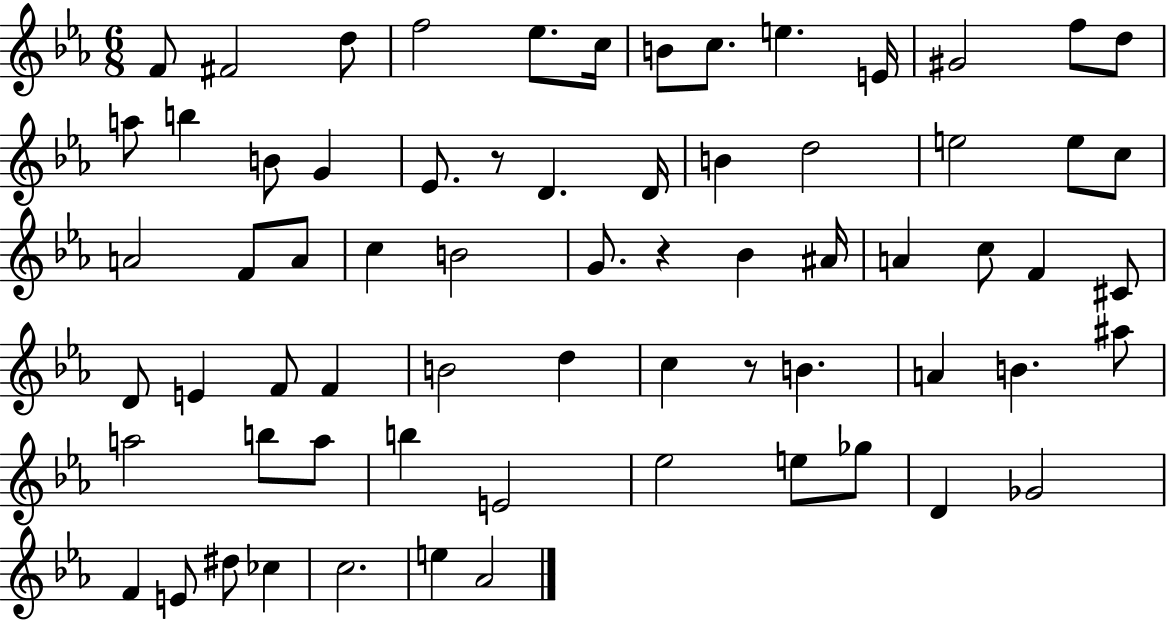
X:1
T:
M:6/8
L:1/8
K:Eb
F ^F4 d | f4 e3/2 c/2 | =B c3/2 =e3 =E/2 | ^G4 f d |
=a =b2 =B G2 | E3/2 z D3 D/2 | =B2 d4 | =e4 =e c |
=A4 F =A | c2 =B4 | G3/2 z2 B2 ^A/2 | =A2 c F2 ^C |
D =E2 F F2 | =B4 d2 | c2 z =B3 | =A2 =B3 ^a |
=a4 =b =a | =b2 =E4 | e4 =e _g | D2 _G4 |
F2 =E ^d _c2 | c6 | =e2 A4 |]